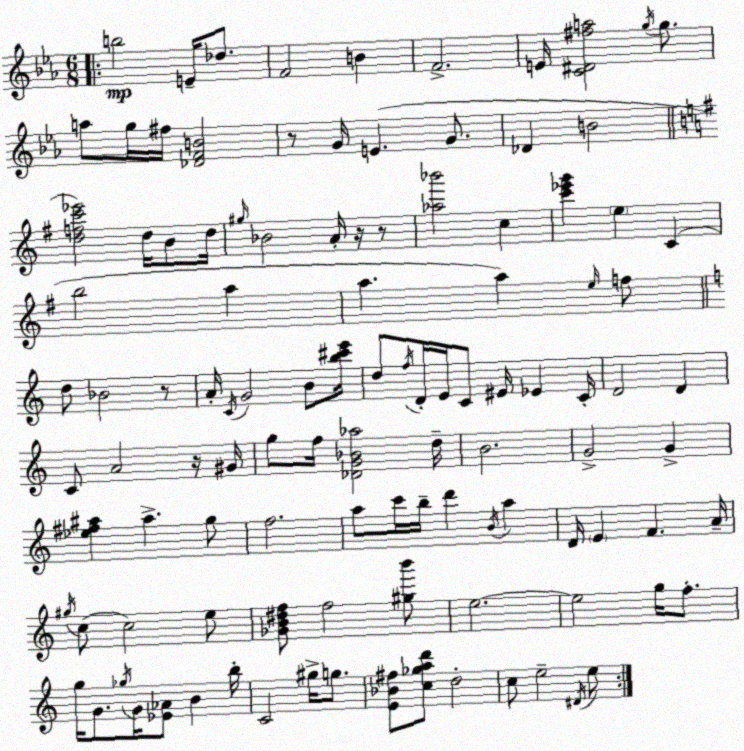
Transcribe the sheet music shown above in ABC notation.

X:1
T:
M:6/8
L:1/8
K:Cm
|: !mp!=b4 !tenuto!=E/2 _d3/2 | F4 =B2 | !accent!F6 | =E/2 [C^D^f=a]4 {/g/2} g3/2 |
=a g/2 ^f/2 [_D=F=B]4 | z G/2 (=E3 G3/2 | _D2 =B4 ||
K:G
[d=fc'_e']4) d/2 B d/2 | {^g/2} _B4 .A/2 z/2 z | [_a_b']4 c2 | [c'_e'g']2 =e2 (C2 |
b4 a2 | a3 a2) {e/2} =f ||
K:C
d _B4 z | .A/2 {/C/2} G4 B [b^c'e']/2 | d {/f/2} .D/2 E/2 C ^E/2 _E2 .C/2 | D4 D2 |
C A4 z/2 ^G/2 | g f/2 [_DG_B_a]4 !tenuto!=d/2 | B6 | !accent!G4 !accent!G2 |
[_e^f^a]2 !accent!^a3 g | f6 | a c'/2 !tenuto!b/2 d'2 {/B/2} a2 | D/2 E2 F3 !tenuto!A/2 |
{/^g/2} (c c4) e | [_GB^df] f4 [^gb'] | e6- | e4 g/2 .f3/2 |
g/2 G3/2 {/_g/2} =G/2 [_E_A] B2 .b/2 | C4 !accent!^g/2 =g3/2 | [E_B^f] [c_gad'] .d4 | c !tenuto!e4 {/^D/2} e :|